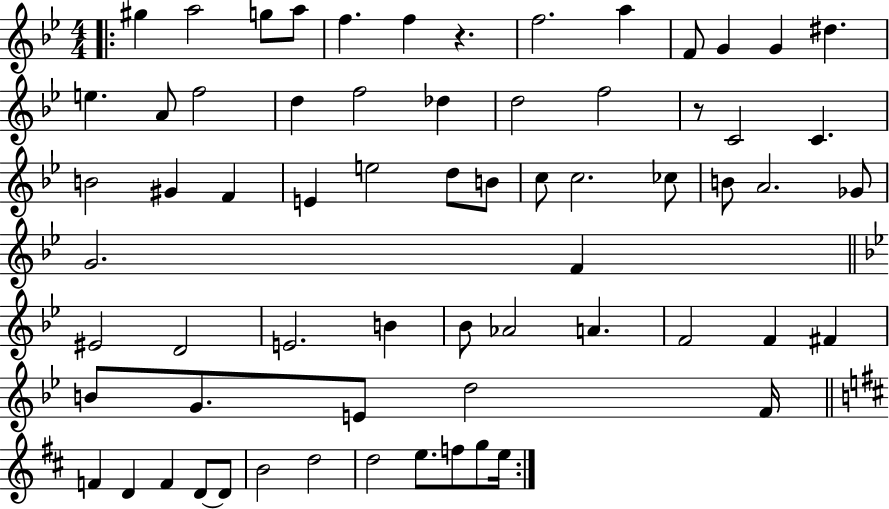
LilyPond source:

{
  \clef treble
  \numericTimeSignature
  \time 4/4
  \key bes \major
  \repeat volta 2 { \bar ".|:" gis''4 a''2 g''8 a''8 | f''4. f''4 r4. | f''2. a''4 | f'8 g'4 g'4 dis''4. | \break e''4. a'8 f''2 | d''4 f''2 des''4 | d''2 f''2 | r8 c'2 c'4. | \break b'2 gis'4 f'4 | e'4 e''2 d''8 b'8 | c''8 c''2. ces''8 | b'8 a'2. ges'8 | \break g'2. f'4 | \bar "||" \break \key bes \major eis'2 d'2 | e'2. b'4 | bes'8 aes'2 a'4. | f'2 f'4 fis'4 | \break b'8 g'8. e'8 d''2 f'16 | \bar "||" \break \key d \major f'4 d'4 f'4 d'8~ d'8 | b'2 d''2 | d''2 e''8. f''8 g''8 e''16 | }
}